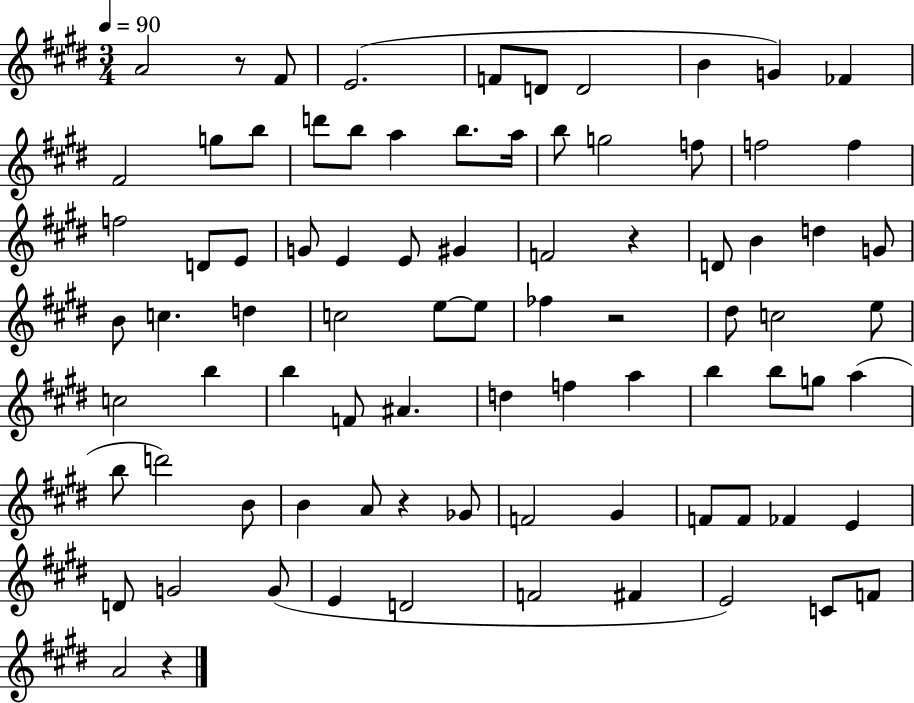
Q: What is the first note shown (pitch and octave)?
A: A4